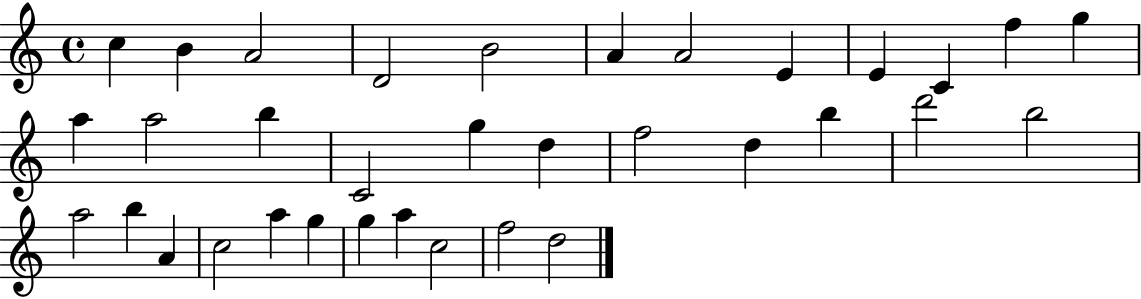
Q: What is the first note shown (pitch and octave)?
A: C5